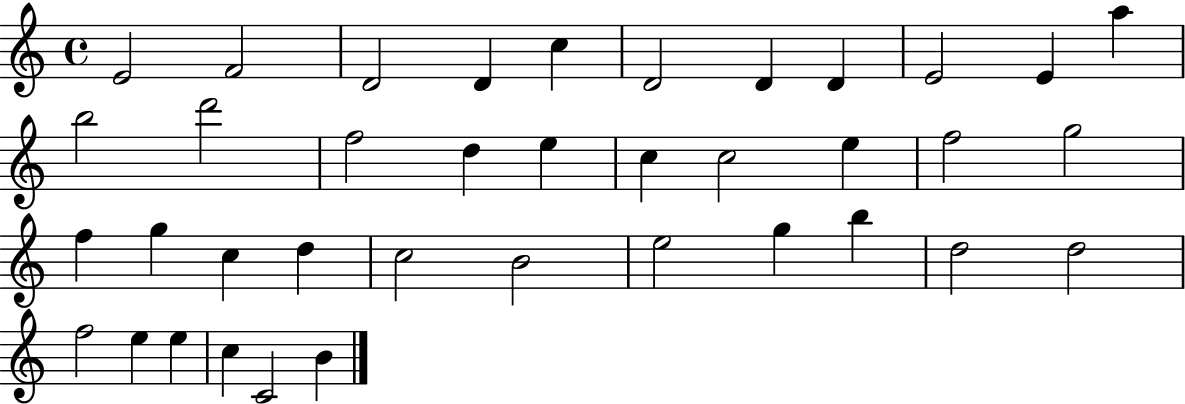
{
  \clef treble
  \time 4/4
  \defaultTimeSignature
  \key c \major
  e'2 f'2 | d'2 d'4 c''4 | d'2 d'4 d'4 | e'2 e'4 a''4 | \break b''2 d'''2 | f''2 d''4 e''4 | c''4 c''2 e''4 | f''2 g''2 | \break f''4 g''4 c''4 d''4 | c''2 b'2 | e''2 g''4 b''4 | d''2 d''2 | \break f''2 e''4 e''4 | c''4 c'2 b'4 | \bar "|."
}